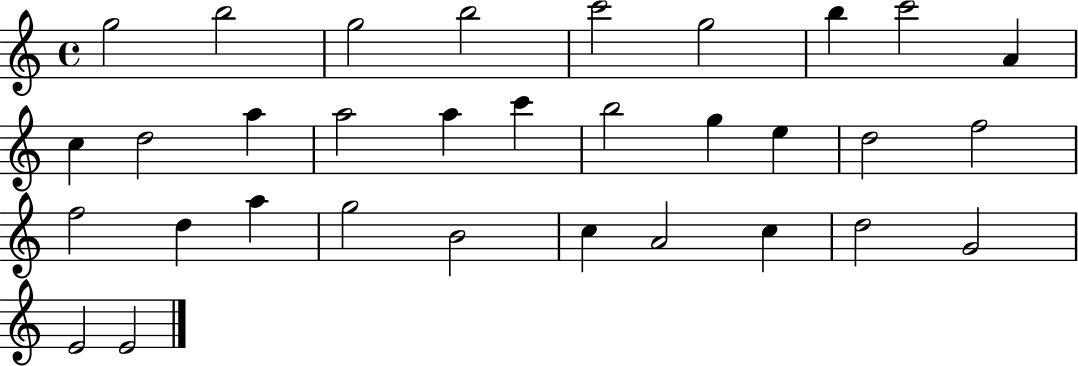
{
  \clef treble
  \time 4/4
  \defaultTimeSignature
  \key c \major
  g''2 b''2 | g''2 b''2 | c'''2 g''2 | b''4 c'''2 a'4 | \break c''4 d''2 a''4 | a''2 a''4 c'''4 | b''2 g''4 e''4 | d''2 f''2 | \break f''2 d''4 a''4 | g''2 b'2 | c''4 a'2 c''4 | d''2 g'2 | \break e'2 e'2 | \bar "|."
}